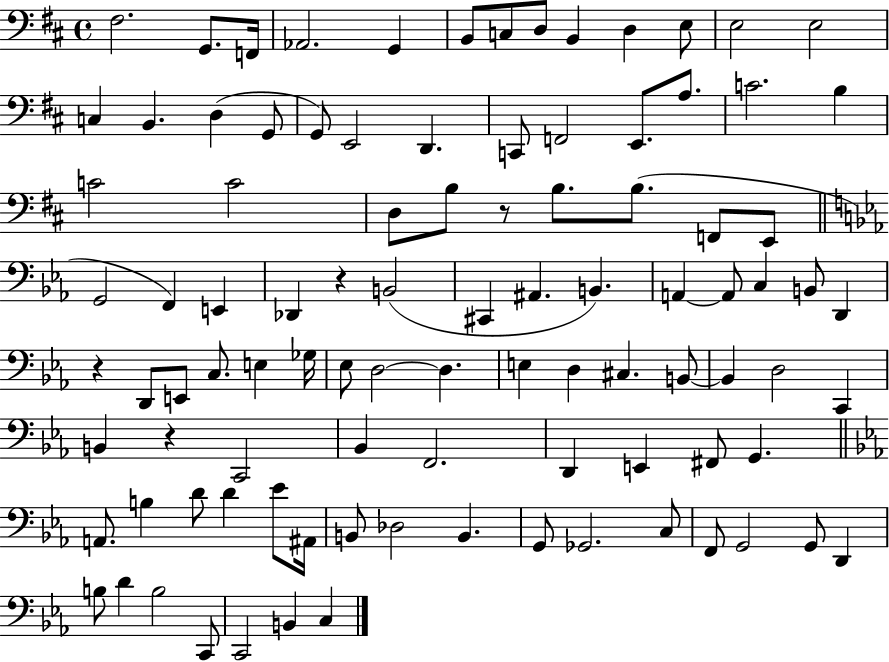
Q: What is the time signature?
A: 4/4